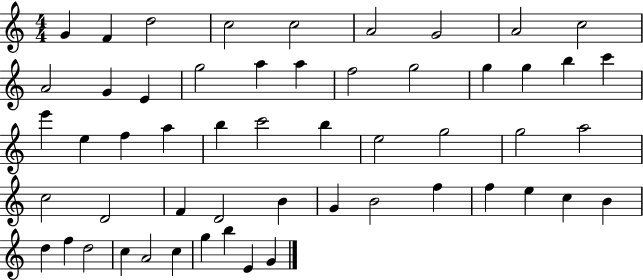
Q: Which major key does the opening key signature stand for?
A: C major